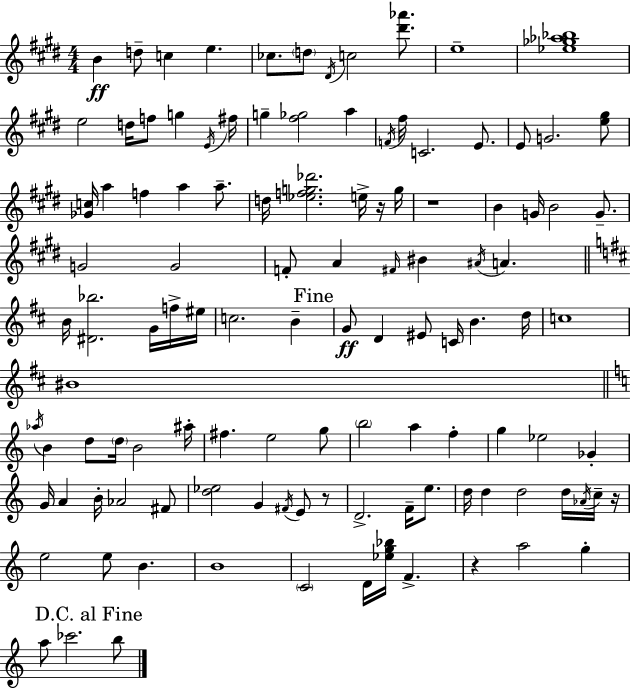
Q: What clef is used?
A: treble